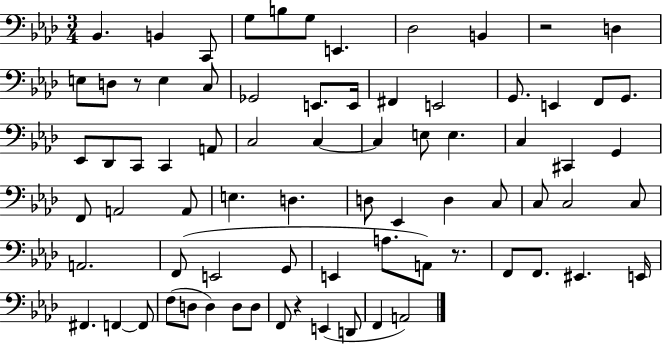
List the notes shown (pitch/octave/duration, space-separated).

Bb2/q. B2/q C2/e G3/e B3/e G3/e E2/q. Db3/h B2/q R/h D3/q E3/e D3/e R/e E3/q C3/e Gb2/h E2/e. E2/s F#2/q E2/h G2/e. E2/q F2/e G2/e. Eb2/e Db2/e C2/e C2/q A2/e C3/h C3/q C3/q E3/e E3/q. C3/q C#2/q G2/q F2/e A2/h A2/e E3/q. D3/q. D3/e Eb2/q D3/q C3/e C3/e C3/h C3/e A2/h. F2/e E2/h G2/e E2/q A3/e. A2/e R/e. F2/e F2/e. E#2/q. E2/s F#2/q. F2/q F2/e F3/e D3/e D3/q D3/e D3/e F2/e R/q E2/q D2/e F2/q A2/h